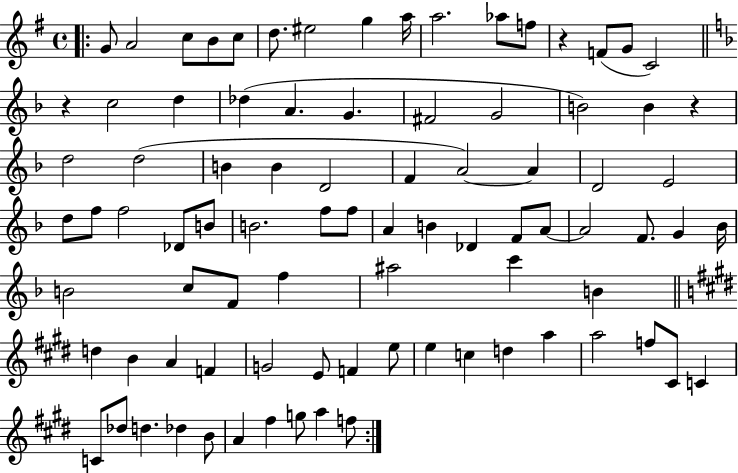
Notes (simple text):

G4/e A4/h C5/e B4/e C5/e D5/e. E#5/h G5/q A5/s A5/h. Ab5/e F5/e R/q F4/e G4/e C4/h R/q C5/h D5/q Db5/q A4/q. G4/q. F#4/h G4/h B4/h B4/q R/q D5/h D5/h B4/q B4/q D4/h F4/q A4/h A4/q D4/h E4/h D5/e F5/e F5/h Db4/e B4/e B4/h. F5/e F5/e A4/q B4/q Db4/q F4/e A4/e A4/h F4/e. G4/q Bb4/s B4/h C5/e F4/e F5/q A#5/h C6/q B4/q D5/q B4/q A4/q F4/q G4/h E4/e F4/q E5/e E5/q C5/q D5/q A5/q A5/h F5/e C#4/e C4/q C4/e Db5/e D5/q. Db5/q B4/e A4/q F#5/q G5/e A5/q F5/e